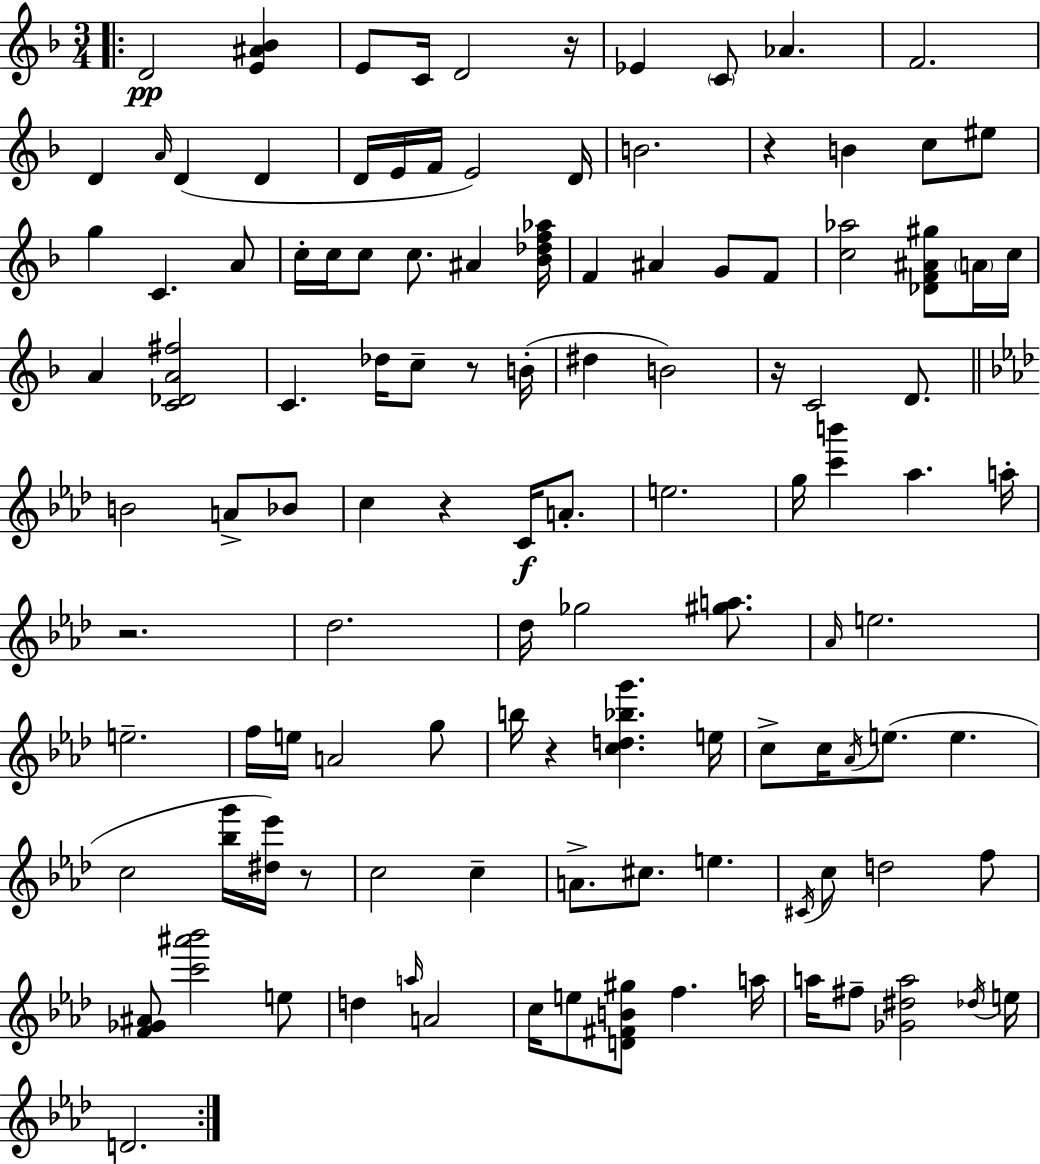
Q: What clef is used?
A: treble